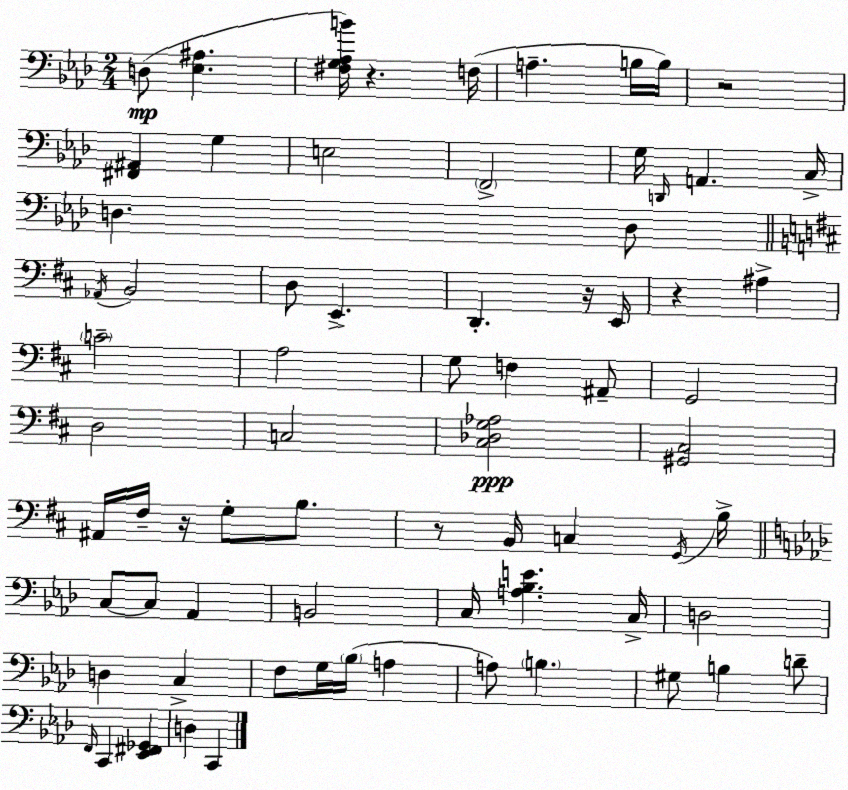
X:1
T:
M:2/4
L:1/8
K:Ab clef=bass
(!mp!=D, [E,^A,]3 | [^F,G,A,=B]/2) z3 (=F,/2 | !tenuto!=A,3 =B,/2 =B,/2) | z4 |
[^F,,^A,,]2 G,2 | =E,4 | !accent!F,,4 | G,/2 {=D,,/2} =A,,3 !accent!C,/2 |
=D,3 =D, ||
K:D clef=bass
{/_A,,/2} B,,4 | D, !accent!E,,3 | .D,,3 z/2 E,,/2 | z2 !accent!^A,2 |
!tenuto!=C4 | A,4 | G, =F,2 !tenuto!^A,, | G,,4 |
D,4 | =C,4 | !ppp![C,_D,G,_A,]4 | [^G,,C,]4 |
^A,,/2 !tenuto!F,/2 z/2 .G, B,3/2 | z B,,/2 =C,2 {/G,,/2} !accent!B,/2 ||
K:Ab clef=bass
C,- C, A,,2 | =B,,4 | C,/2 [=A,B,=E]3 !accent!C,/2 | =D,4 |
=D,2 !accent!C,2 | F, G,/2 (B,/2 =A,2 | =A,) =B,3 | ^G, =B,2 !tenuto!=D |
{F,,/2} C,,2 [E,,^F,,_G,,]2 | =D,2 C,,2 |]